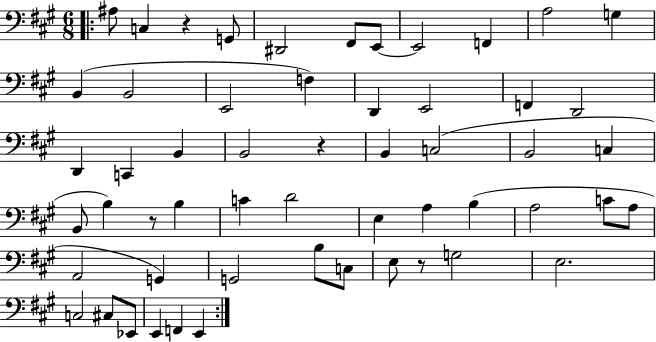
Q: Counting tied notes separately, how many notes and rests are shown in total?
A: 55